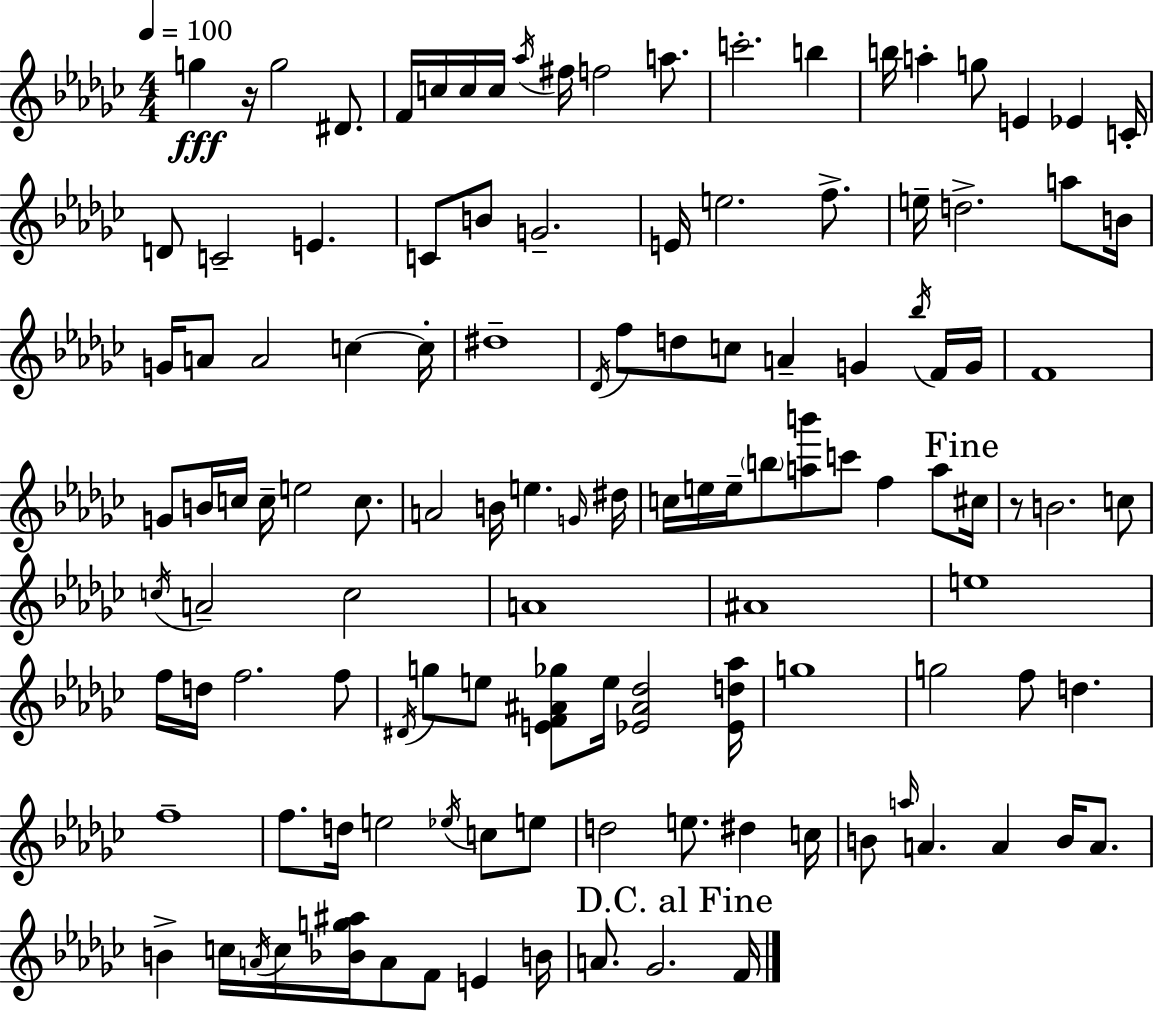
X:1
T:
M:4/4
L:1/8
Q:1/4=100
K:Ebm
!fff!=g2 z/2 =g4 ^D3/2 | F/2 =c/2 =c/2 =c/2 {/a/2} ^f/2 =f4 =a3/2 | .=c'6 =b2 | =b/2 .=a2 =g =E2 _E2 .=C/2 |
=D !tenuto!=C4 =E3 | =C =B !tenuto!=G6 | =E/2 =e6 !accent!f3/2 | !tenuto!=e/2 !accent!=d6 =a =B/2 |
=G/2 =A =A4 =c2- .=c/2 | !tenuto!^d8 | {/D/2} f =d =c !tenuto!=A2 =G2 {/b/2} F/2 =G/2 | F8 |
=G =B/2 =c/2 !tenuto!=c/2 =e4 =c3/2 | =A4 =B/2 =e3 {=G/2} ^d/2 | =c/2 =e/2 !tenuto!=e/2 =b [=a=b'] =c' f2 =a ^c/2 "^Fine"| z =B6 =c |
{/=c/2} !tenuto!=A4 =c4 | =A8 | ^A8 | =e8 |
f/2 =d/2 f6 f | {/^D/2} =g =e [=EF^A_g] =e/2 [_E^A_d]4 [_E=d_a]/2 | =g8 | =g4 f =d3 |
!tenuto!f8 | f3/2 =d/2 =e4 {/_e/2} =c =e | =d4 =e3/2 ^d2 =c/2 | =B {=a/2} =A3 =A2 =B/2 =A3/2 |
!accent!=B2 =c/2 {/=A/2} =c/2 [_B=g^a]/2 =A F =E2 =B/2 | =A3/2 G6 F/2 "^D.C. al Fine"|]